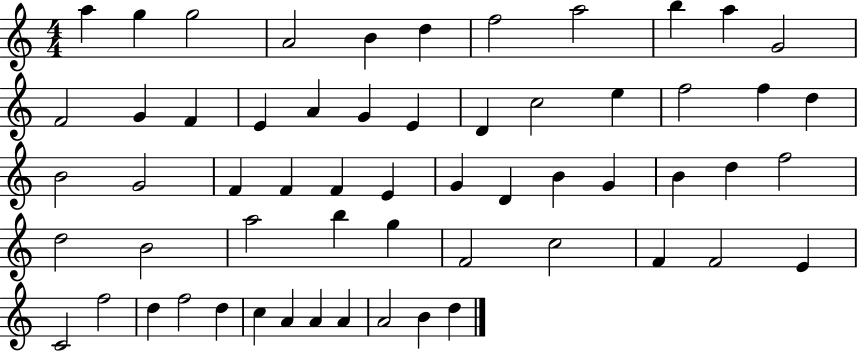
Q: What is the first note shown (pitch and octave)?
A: A5